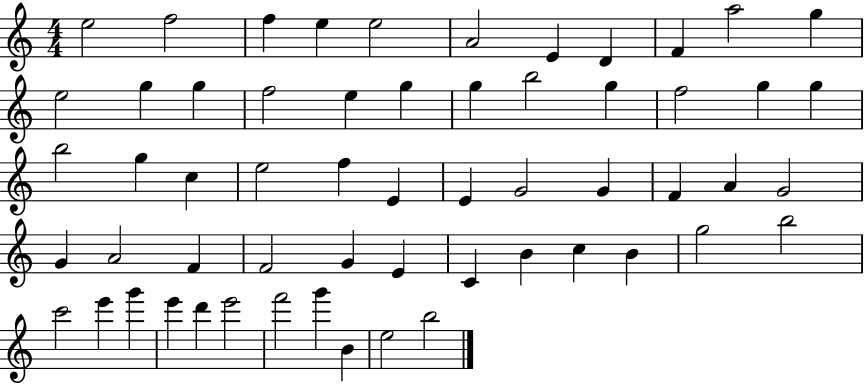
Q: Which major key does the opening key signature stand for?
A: C major